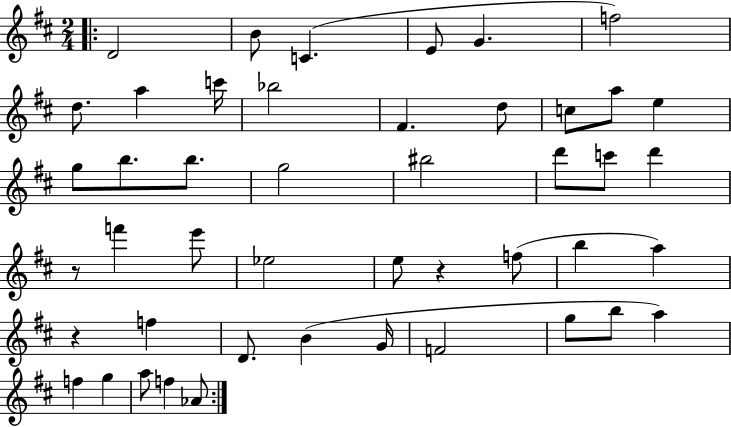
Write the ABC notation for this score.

X:1
T:
M:2/4
L:1/8
K:D
|: D4 | B (=C3 | E G3 | =f4) |
d3/2 a2 =c'/2 | _b4 | F3 d | =c a e2 |
g b3/2 b3/2 | g4 | ^b4 | d' =c' d'2 |
z =f'2 e' | _e4 | e z2 (=f | b2 a2) |
z2 =f2 | D3/2 (B2 G/2 | =F4 | g b a2) |
=f2 g2 | a =f2 _A :|